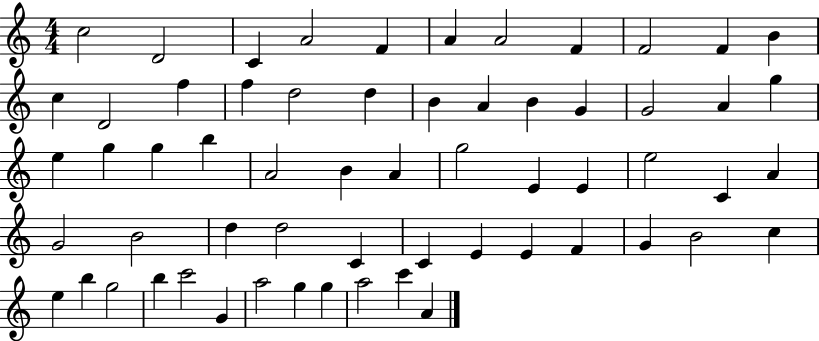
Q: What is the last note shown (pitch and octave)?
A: A4